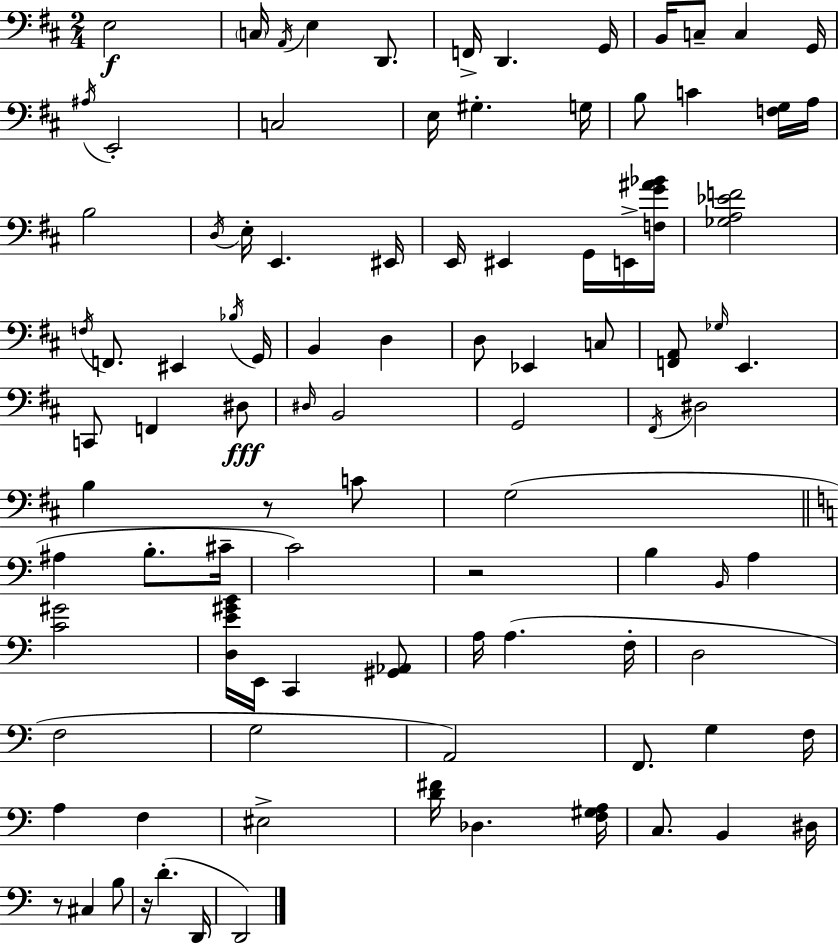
E3/h C3/s {A2/s} E3/q D2/e. F2/s D2/q. G2/s B2/s C3/e C3/q G2/s {A#3/s} E2/h C3/h E3/s G#3/q. G3/s B3/e C4/q [F3,G3]/s A3/s B3/h {D3/s} E3/s E2/q. E#2/s E2/s E#2/q G2/s E2/s [F3,G4,A#4,Bb4]/s [Gb3,A3,Eb4,F4]/h {F3/s} F2/e. E#2/q {Bb3/s} G2/s B2/q D3/q D3/e Eb2/q C3/e [F2,A2]/e {Gb3/s} E2/q. C2/e F2/q D#3/e {D#3/s} B2/h G2/h {F#2/s} D#3/h B3/q R/e C4/e G3/h A#3/q B3/e. C#4/s C4/h R/h B3/q {B2/s} A3/q [C4,G#4]/h [D3,E4,G#4,B4]/s E2/s C2/q [G#2,Ab2]/e A3/s A3/q. F3/s D3/h F3/h G3/h A2/h F2/e. G3/q F3/s A3/q F3/q E#3/h [D4,F#4]/s Db3/q. [F3,G#3,A3]/s C3/e. B2/q D#3/s R/e C#3/q B3/e R/s D4/q. D2/s D2/h